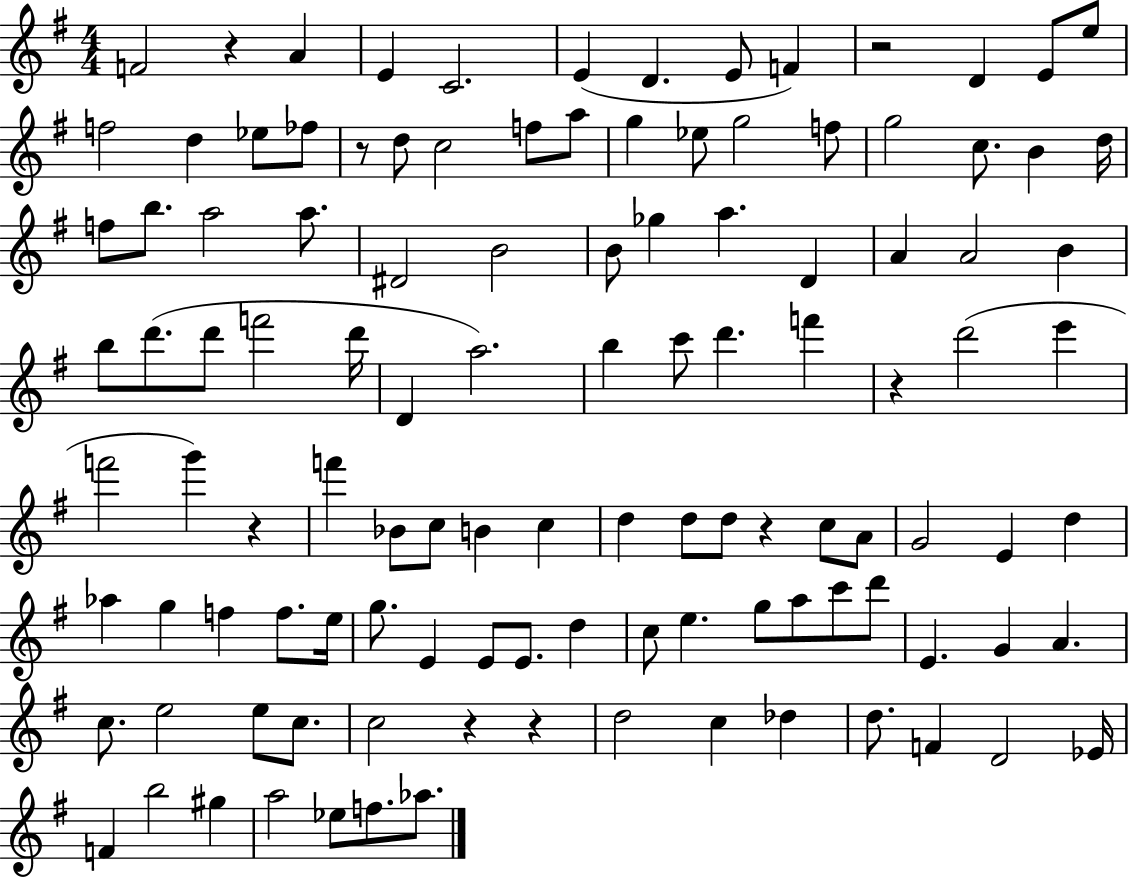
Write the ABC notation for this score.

X:1
T:
M:4/4
L:1/8
K:G
=F4 z2 A2 | E2 C6 | (E2 D3 E =F2) | z4 D2 E e |
=f4 d2 _e _f | z d c4 =f a | g2 _e g4 =f | g4 c3/2 B2 d/2 |
=f b3/2 a4 a3/2 | ^D4 B4 | B _g2 a3 D2 | A2 A4 B2 |
b (d'3/2 d' =f'4 d'/2 | D2 a6) | b2 c' d'3 =f'2 | z2 (d'4 e'2 |
=f'4 g'2) z2 | =f'2 _B c =B2 c2 | d2 d d z2 c A | G4 E2 d2 |
_a2 g2 =f2 =f3/2 e/2 | g3/2 E2 E E3/2 d2 | c e3 g a c' d' | E3 G2 A3 |
c3/2 e4 e c3/2 | c4 z2 z2 | d4 c2 _d2 | d3/2 =F2 D4 _E/2 |
=F2 b4 ^g2 | a4 _e =f3/2 _a3/2 |]